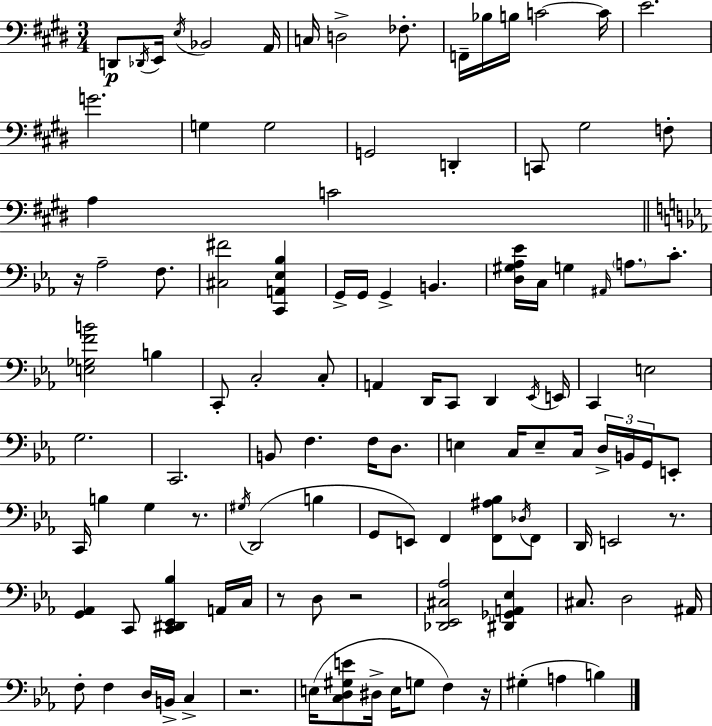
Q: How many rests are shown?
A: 7